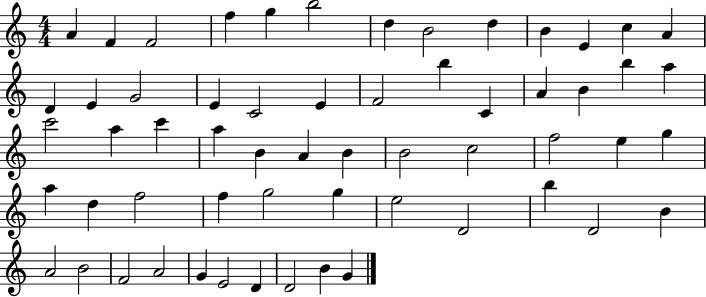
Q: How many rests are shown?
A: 0